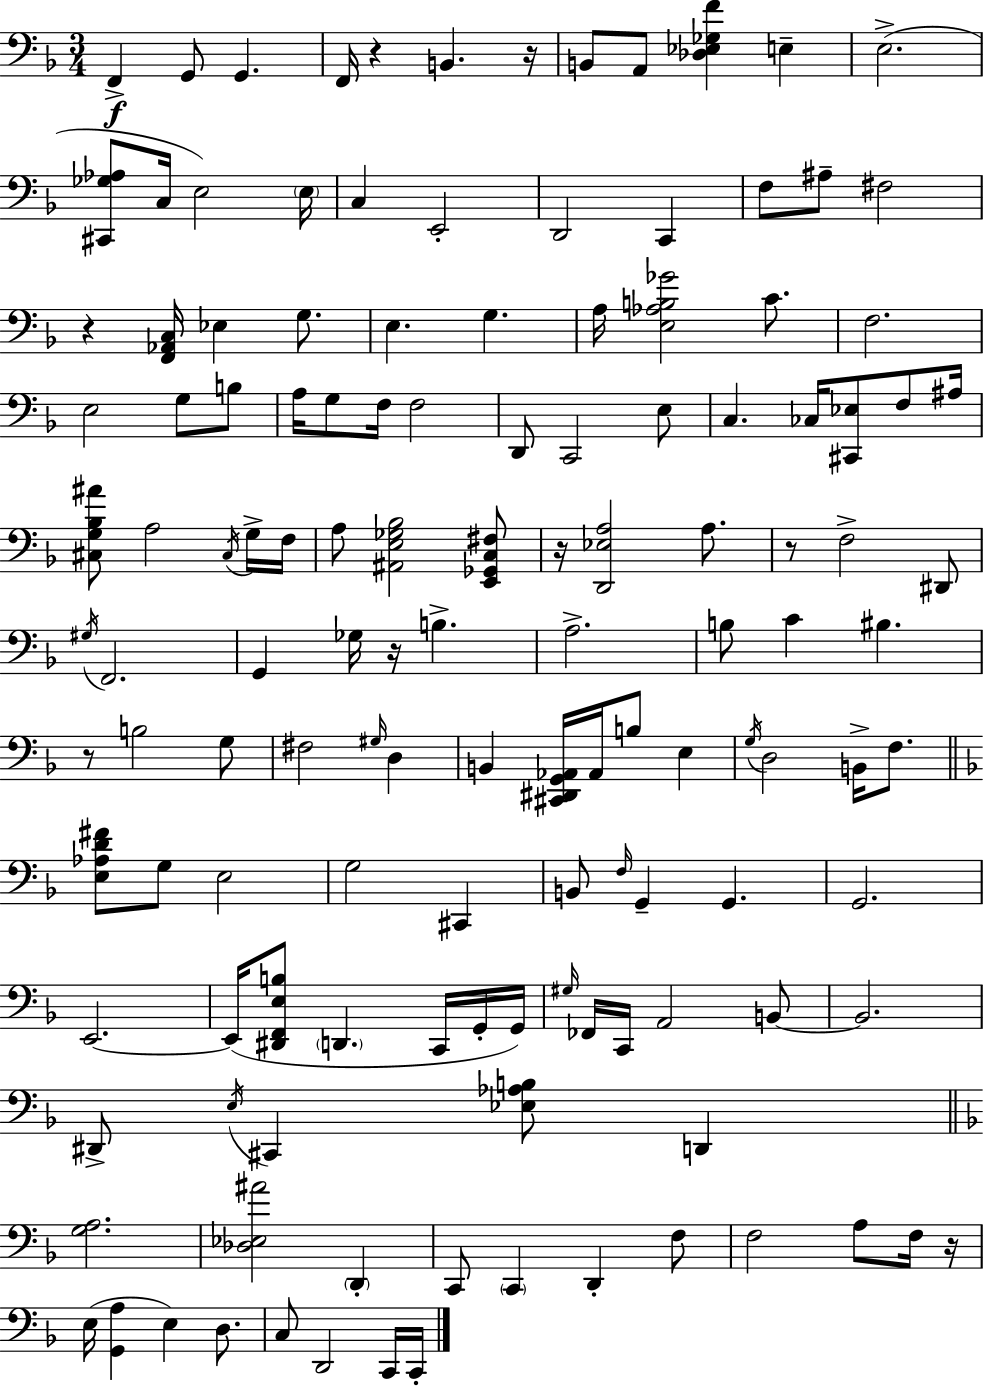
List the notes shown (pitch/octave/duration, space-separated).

F2/q G2/e G2/q. F2/s R/q B2/q. R/s B2/e A2/e [Db3,Eb3,Gb3,F4]/q E3/q E3/h. [C#2,Gb3,Ab3]/e C3/s E3/h E3/s C3/q E2/h D2/h C2/q F3/e A#3/e F#3/h R/q [F2,Ab2,C3]/s Eb3/q G3/e. E3/q. G3/q. A3/s [E3,Ab3,B3,Gb4]/h C4/e. F3/h. E3/h G3/e B3/e A3/s G3/e F3/s F3/h D2/e C2/h E3/e C3/q. Cb3/s [C#2,Eb3]/e F3/e A#3/s [C#3,G3,Bb3,A#4]/e A3/h {C#3/s} G3/s F3/s A3/e [A#2,E3,Gb3,Bb3]/h [E2,Gb2,C3,F#3]/e R/s [D2,Eb3,A3]/h A3/e. R/e F3/h D#2/e {G#3/s} F2/h. G2/q Gb3/s R/s B3/q. A3/h. B3/e C4/q B#3/q. R/e B3/h G3/e F#3/h {G#3/s} D3/q B2/q [C#2,D#2,G2,Ab2]/s Ab2/s B3/e E3/q {G3/s} D3/h B2/s F3/e. [E3,Ab3,D4,F#4]/e G3/e E3/h G3/h C#2/q B2/e {F3/s} G2/q G2/q. G2/h. E2/h. E2/s [D#2,F2,E3,B3]/e D2/q. C2/s G2/s G2/s {G#3/s} Fb2/s C2/s A2/h B2/e B2/h. D#2/e {E3/s} C#2/q [Eb3,Ab3,B3]/e D2/q [G3,A3]/h. [Db3,Eb3,A#4]/h D2/q C2/e C2/q D2/q F3/e F3/h A3/e F3/s R/s E3/s [G2,A3]/q E3/q D3/e. C3/e D2/h C2/s C2/s